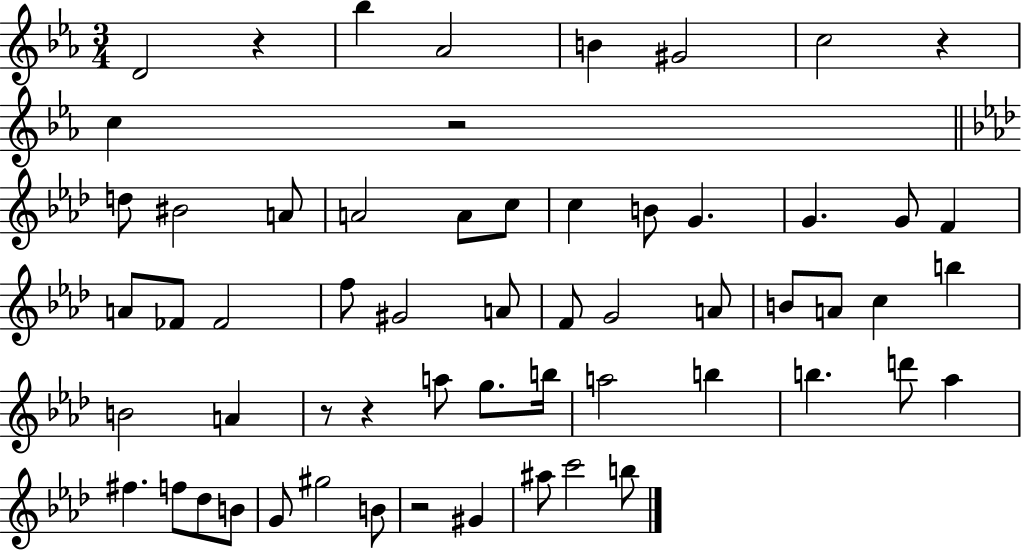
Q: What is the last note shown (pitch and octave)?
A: B5